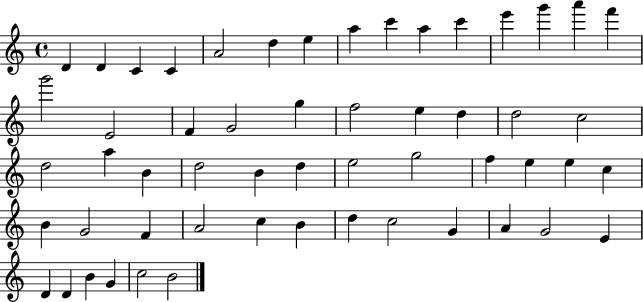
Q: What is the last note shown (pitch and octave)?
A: B4